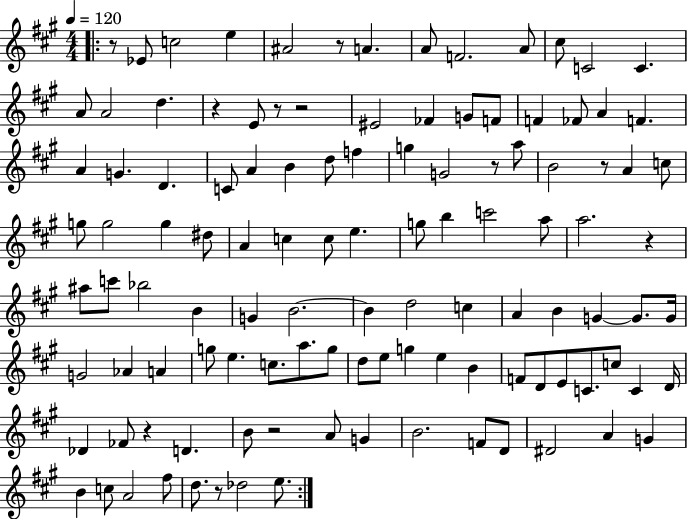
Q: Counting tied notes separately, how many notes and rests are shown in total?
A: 114